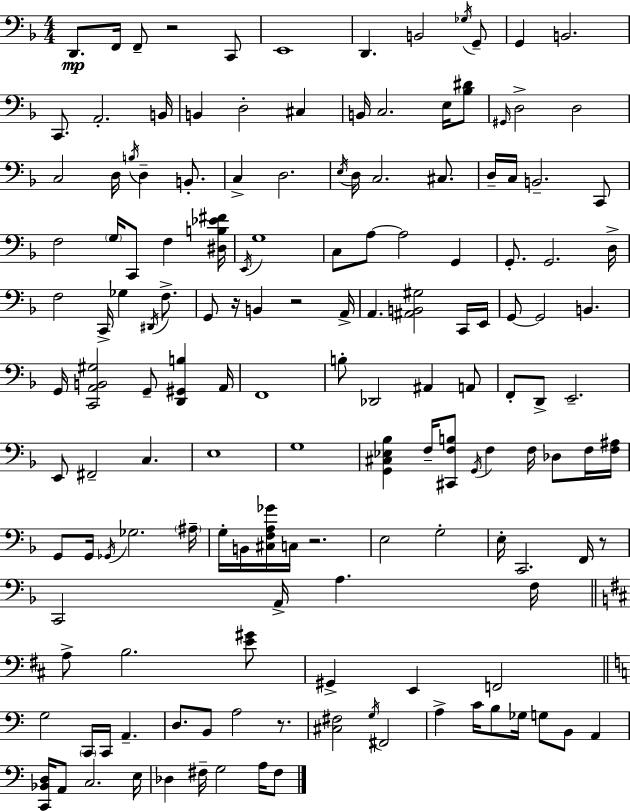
D2/e. F2/s F2/e R/h C2/e E2/w D2/q. B2/h {Gb3/s} G2/e G2/q B2/h. C2/e. A2/h. B2/s B2/q D3/h C#3/q B2/s C3/h. E3/s [Bb3,D#4]/e {G#2/s} D3/h D3/h C3/h D3/s {B3/s} D3/q B2/e. C3/q D3/h. {E3/s} D3/s C3/h. C#3/e. D3/s C3/s B2/h. C2/e F3/h G3/s C2/e F3/q [D#3,B3,Eb4,F#4]/s {E2/s} G3/w C3/e A3/e A3/h G2/q G2/e. G2/h. D3/s F3/h C2/s Gb3/q {D#2/s} F3/e. G2/e R/s B2/q R/h A2/s A2/q. [A#2,B2,G#3]/h C2/s E2/s G2/e G2/h B2/q. G2/s [C2,A2,B2,G#3]/h G2/e [D2,G#2,B3]/q A2/s F2/w B3/e Db2/h A#2/q A2/e F2/e D2/e E2/h. E2/e F#2/h C3/q. E3/w G3/w [G2,C#3,Eb3,Bb3]/q F3/s [C#2,F3,B3]/e {G2/s} F3/q F3/s Db3/e F3/s [F3,A#3]/s G2/e G2/s {Gb2/s} Gb3/h. A#3/s G3/s B2/s [C#3,F3,A3,Gb4]/s C3/s R/h. E3/h G3/h E3/s C2/h. F2/s R/e C2/h A2/s A3/q. F3/s A3/e B3/h. [E4,G#4]/e G#2/q E2/q F2/h G3/h C2/s C2/s A2/q. D3/e. B2/e A3/h R/e. [C#3,F#3]/h {G3/s} F#2/h A3/q C4/s B3/e Gb3/s G3/e B2/e A2/q [C2,Bb2,D3]/s A2/e C3/h. E3/s Db3/q F#3/s G3/h A3/s F#3/e